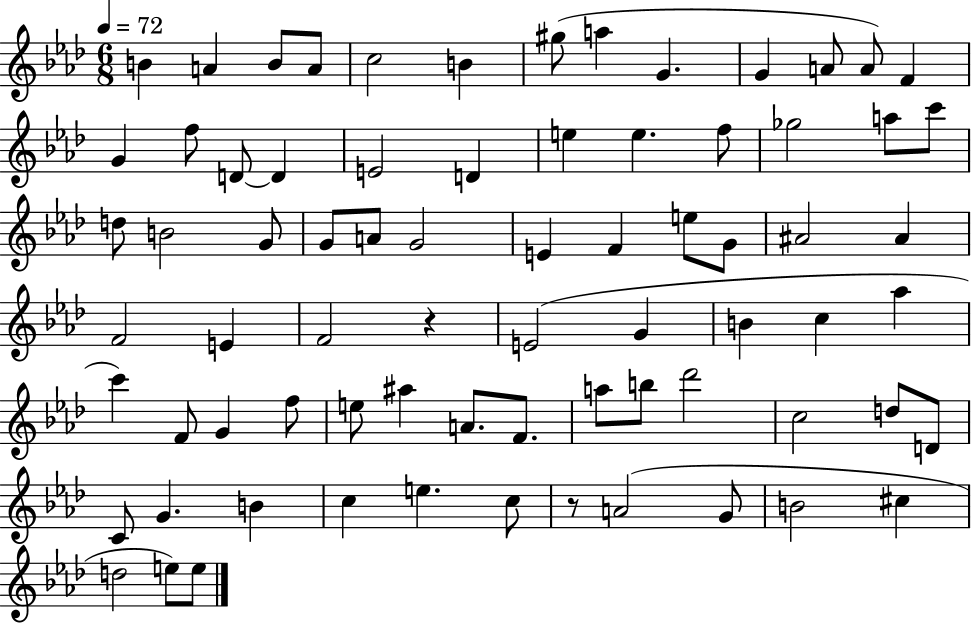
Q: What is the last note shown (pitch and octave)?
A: E5